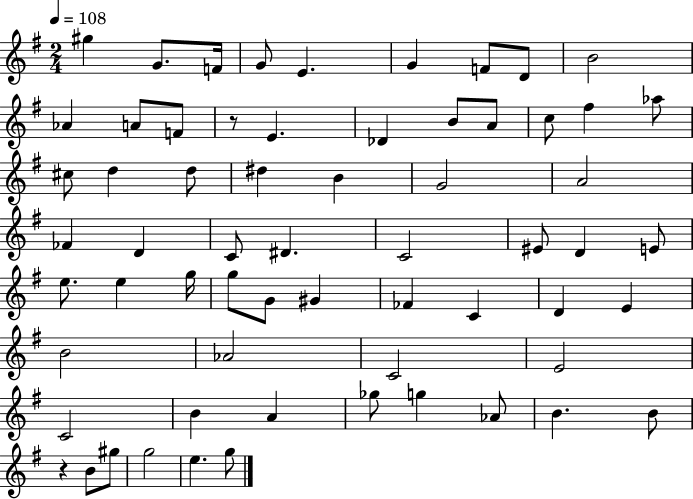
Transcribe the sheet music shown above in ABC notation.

X:1
T:
M:2/4
L:1/8
Q:1/4=108
K:G
^g2 =G3/2 =F/2 | G E3 | G2 =F D | B4 |
_A2 =A =F | z E3 | _D2 B A | c f2 _a |
^c d2 d | ^d2 B2 | G4 | A4 |
_F2 D2 | C ^D3 | C4 | ^E D2 =E |
e3/2 e2 g/2 | g G ^G2 | _F2 C2 | D2 E2 |
B4 | _A4 | C4 | E4 |
C4 | B2 A2 | _g =g2 _A | B3 B |
z2 B ^g | g4 | e3 g |]